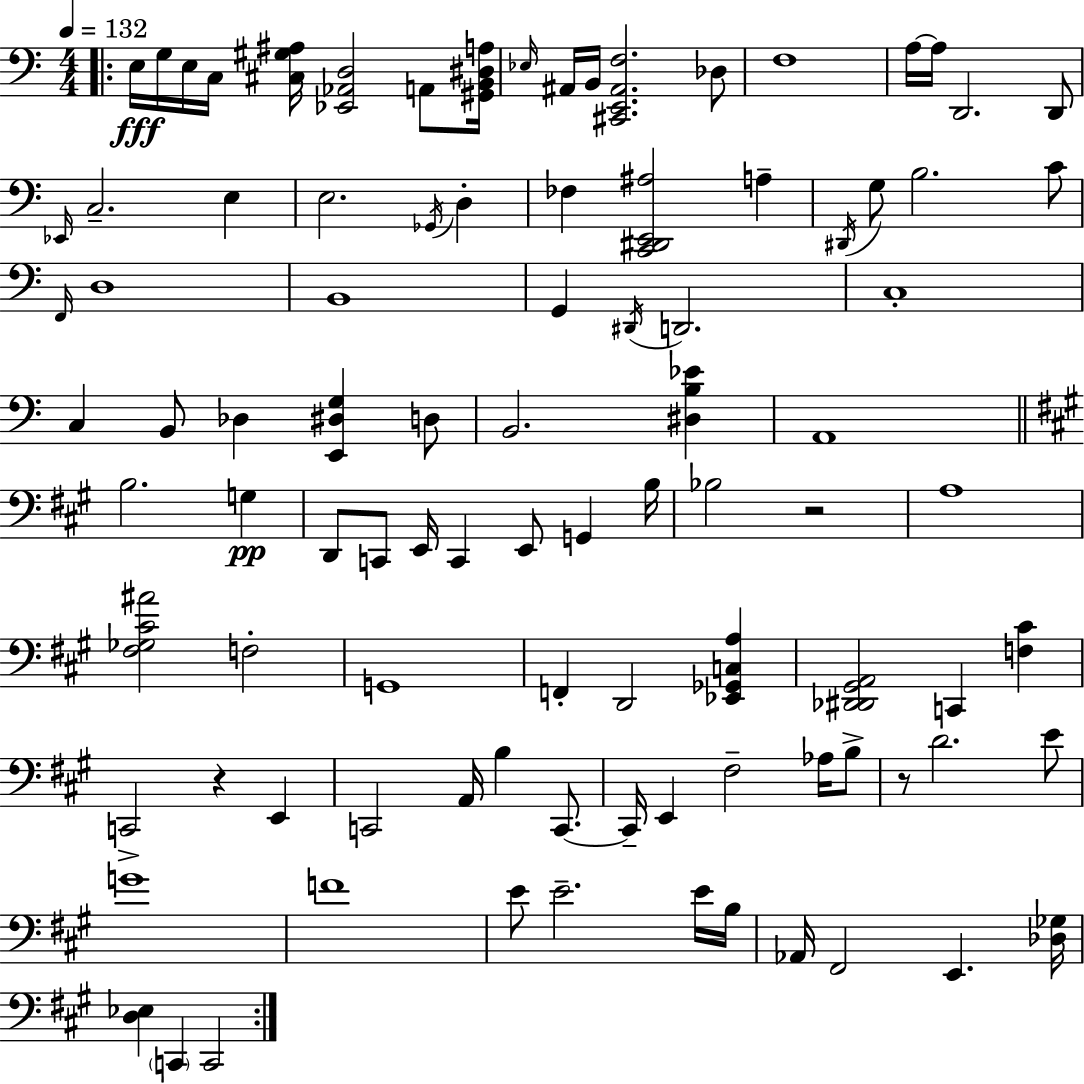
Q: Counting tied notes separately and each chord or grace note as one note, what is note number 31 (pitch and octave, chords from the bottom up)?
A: C4